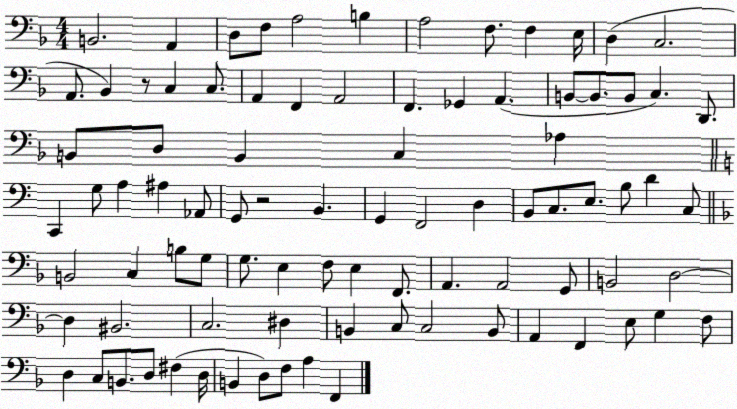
X:1
T:
M:4/4
L:1/8
K:F clef=bass
=B,,6 A,,2 | D, F, A,4 =B,2 | A,4 F,3/2 F,2 E,/2 | (D,2 C,6 |
A,,3/2 B,,2) z C,2 C,3/2 | A,,2 F,,2 A,,4 | F,,3 _G,,2 (A,,3 | =B,,- =B,,3/2 =B,, C,3) D,,3/2 |
=B,, D, =B,,2 C,2 _A,2 ||
K:C clef=bass
C,,2 G, A,2 ^A,2 _A,, | G,, z4 B,,3 | G,,2 F,,4 D,2 | B,, C,3/2 E,3/2 B, D2 C, ||
K:F clef=bass
=B,,4 C,2 =B, G, | G,3/2 E,2 F, E,2 F,,3/2 | A,,3 A,,4 G,, | =B,,4 D,4- |
D,2 ^B,,6 | C,6 ^D,2 | =B,,2 C, C,4 =B,, | A,,2 F,,2 E, G,2 F, |
D,2 C, =B,,3/2 D, (^F,2 D,/2 | =B,,2 D,) F, A,2 F,,2 |]